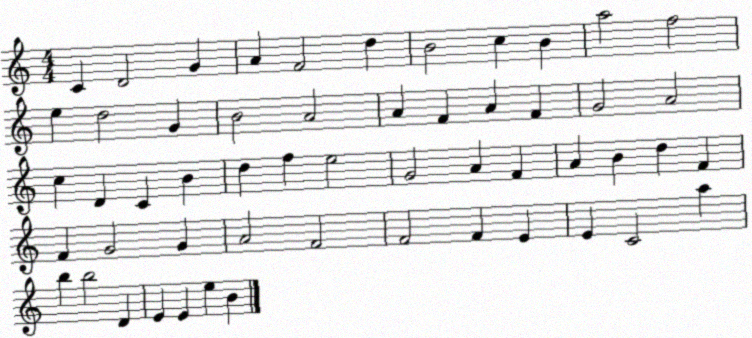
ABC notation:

X:1
T:
M:4/4
L:1/8
K:C
C2 D4 G2 | A2 F4 d2 | B4 c2 B2 | a4 f4 |
e2 d4 G2 | B4 A4 | A2 F2 A2 F2 | G4 A4 |
c2 D2 C2 B2 | d2 f2 e4 | G4 A2 F2 | A2 B2 d2 F2 |
F2 G4 G2 | A4 F4 | F4 F2 E2 | E2 C4 a2 |
b2 b4 D2 | E2 E2 e2 B2 |]